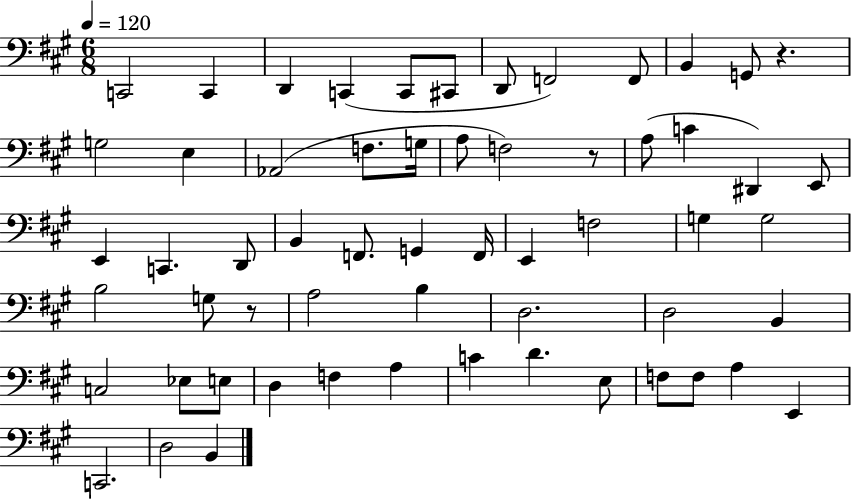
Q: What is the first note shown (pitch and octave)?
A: C2